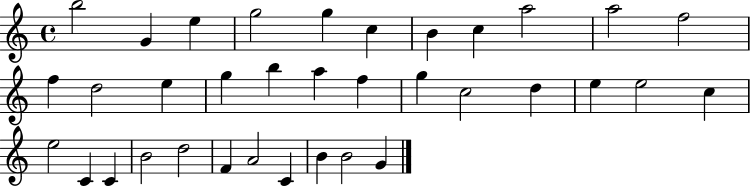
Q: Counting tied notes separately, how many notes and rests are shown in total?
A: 35